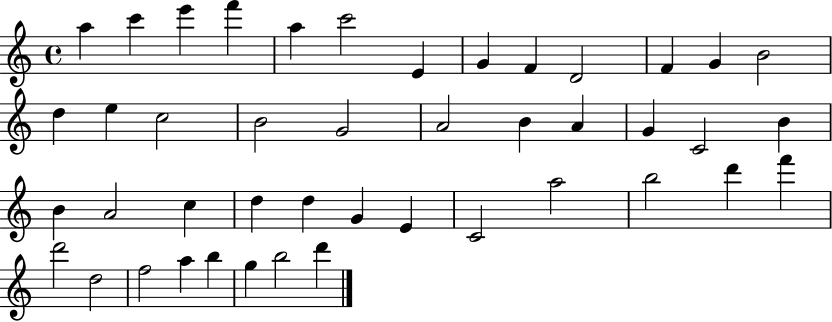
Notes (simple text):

A5/q C6/q E6/q F6/q A5/q C6/h E4/q G4/q F4/q D4/h F4/q G4/q B4/h D5/q E5/q C5/h B4/h G4/h A4/h B4/q A4/q G4/q C4/h B4/q B4/q A4/h C5/q D5/q D5/q G4/q E4/q C4/h A5/h B5/h D6/q F6/q D6/h D5/h F5/h A5/q B5/q G5/q B5/h D6/q